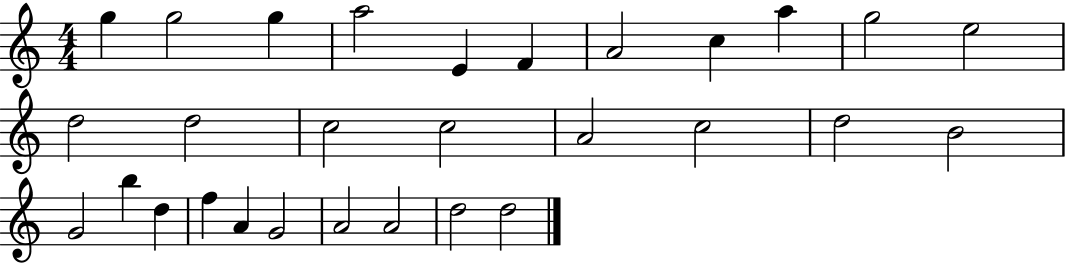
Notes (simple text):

G5/q G5/h G5/q A5/h E4/q F4/q A4/h C5/q A5/q G5/h E5/h D5/h D5/h C5/h C5/h A4/h C5/h D5/h B4/h G4/h B5/q D5/q F5/q A4/q G4/h A4/h A4/h D5/h D5/h